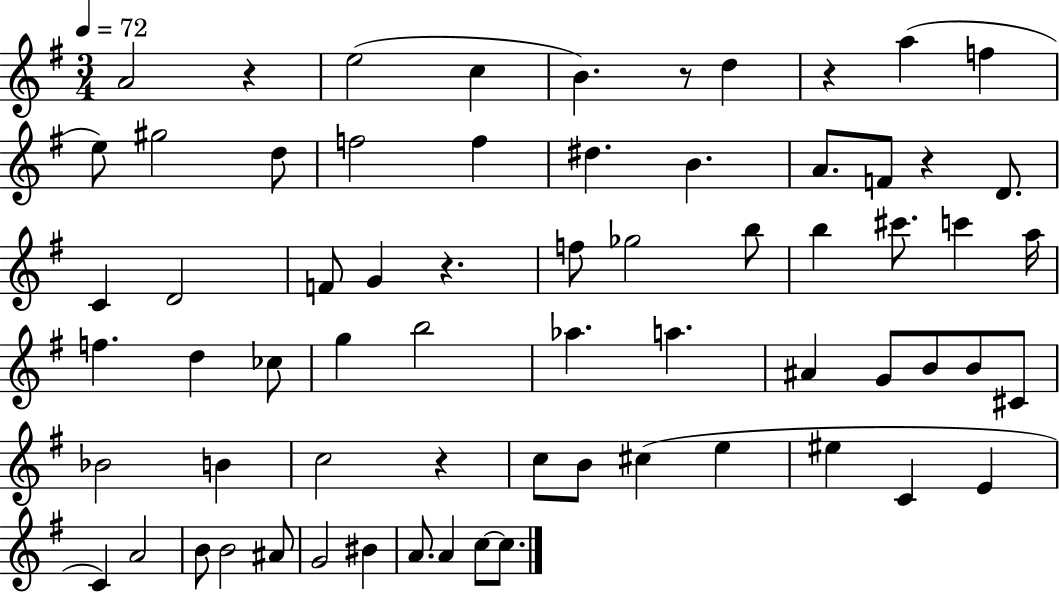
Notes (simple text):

A4/h R/q E5/h C5/q B4/q. R/e D5/q R/q A5/q F5/q E5/e G#5/h D5/e F5/h F5/q D#5/q. B4/q. A4/e. F4/e R/q D4/e. C4/q D4/h F4/e G4/q R/q. F5/e Gb5/h B5/e B5/q C#6/e. C6/q A5/s F5/q. D5/q Cb5/e G5/q B5/h Ab5/q. A5/q. A#4/q G4/e B4/e B4/e C#4/e Bb4/h B4/q C5/h R/q C5/e B4/e C#5/q E5/q E#5/q C4/q E4/q C4/q A4/h B4/e B4/h A#4/e G4/h B#4/q A4/e. A4/q C5/e C5/e.